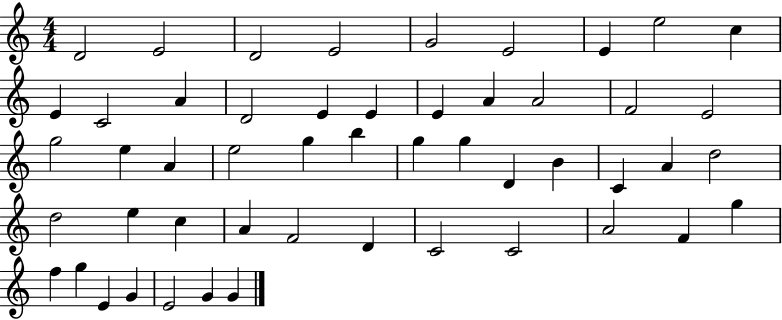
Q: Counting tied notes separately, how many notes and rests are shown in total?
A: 51